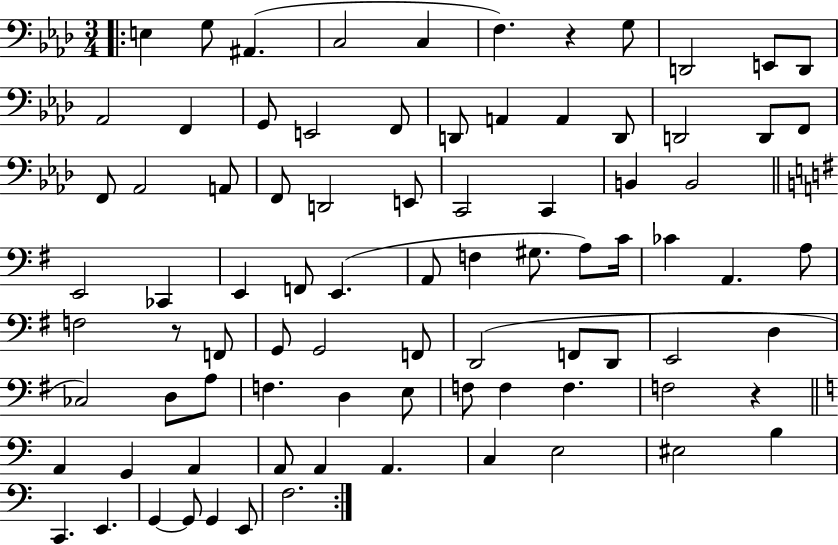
E3/q G3/e A#2/q. C3/h C3/q F3/q. R/q G3/e D2/h E2/e D2/e Ab2/h F2/q G2/e E2/h F2/e D2/e A2/q A2/q D2/e D2/h D2/e F2/e F2/e Ab2/h A2/e F2/e D2/h E2/e C2/h C2/q B2/q B2/h E2/h Cb2/q E2/q F2/e E2/q. A2/e F3/q G#3/e. A3/e C4/s Cb4/q A2/q. A3/e F3/h R/e F2/e G2/e G2/h F2/e D2/h F2/e D2/e E2/h D3/q Cb3/h D3/e A3/e F3/q. D3/q E3/e F3/e F3/q F3/q. F3/h R/q A2/q G2/q A2/q A2/e A2/q A2/q. C3/q E3/h E#3/h B3/q C2/q. E2/q. G2/q G2/e G2/q E2/e F3/h.